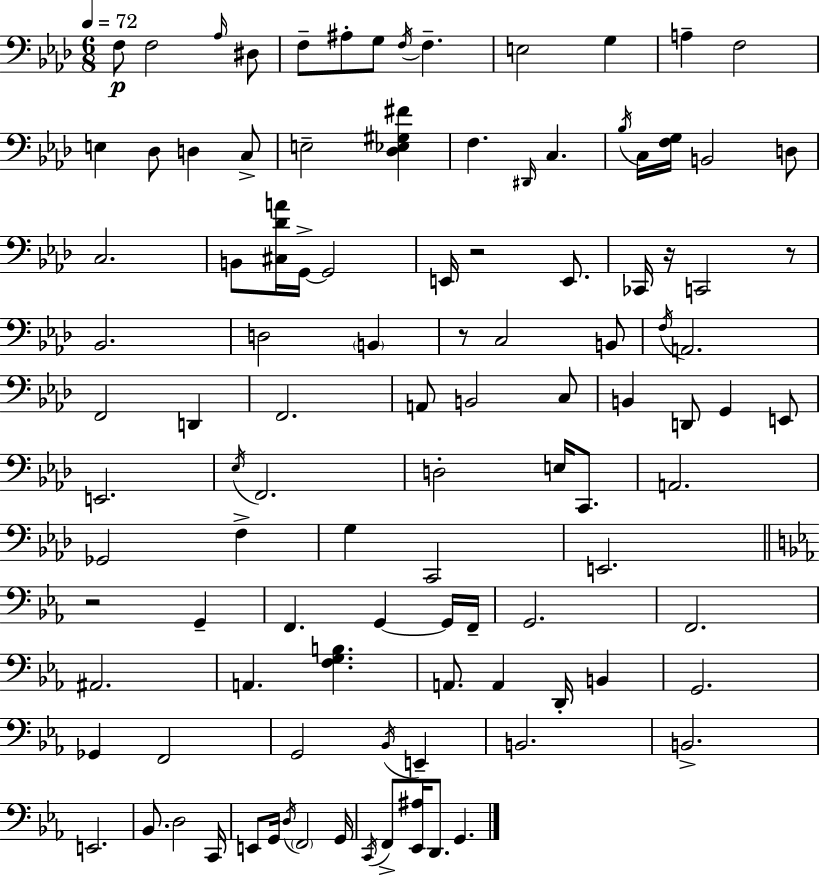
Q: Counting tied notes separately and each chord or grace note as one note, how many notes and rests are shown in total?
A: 106